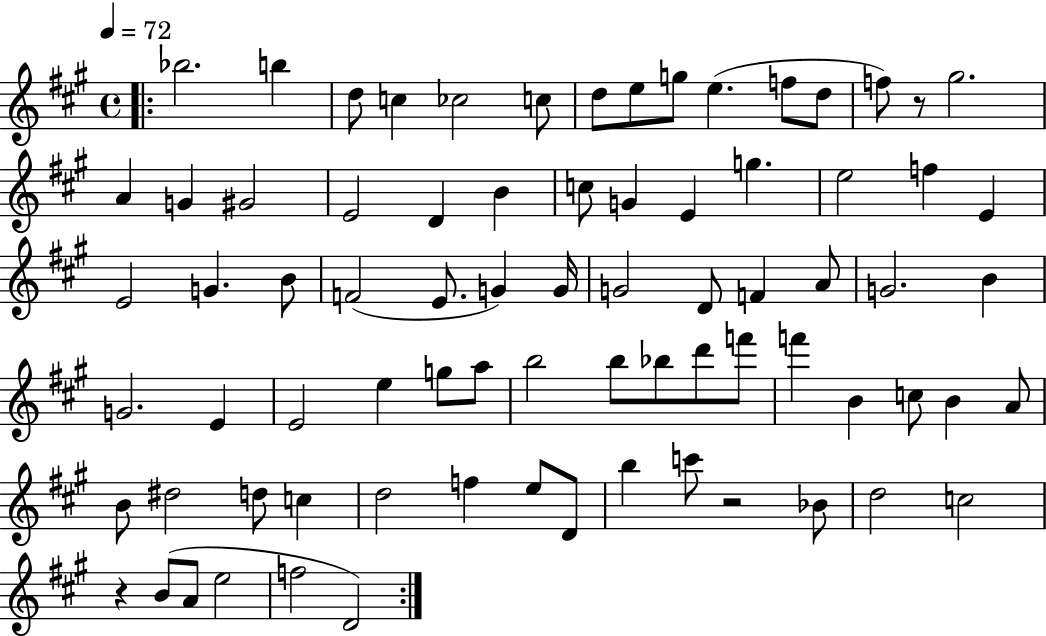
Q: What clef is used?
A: treble